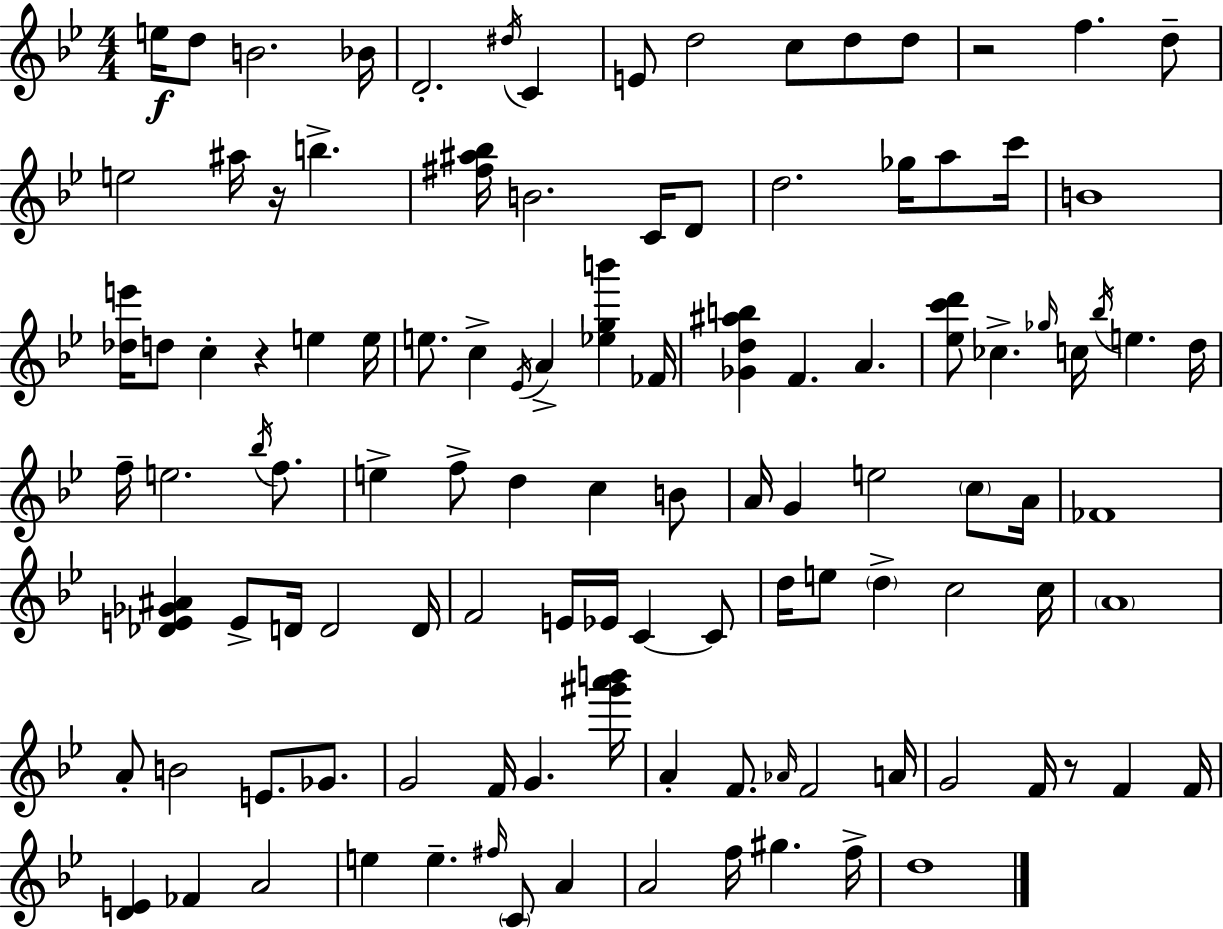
{
  \clef treble
  \numericTimeSignature
  \time 4/4
  \key g \minor
  e''16\f d''8 b'2. bes'16 | d'2.-. \acciaccatura { dis''16 } c'4 | e'8 d''2 c''8 d''8 d''8 | r2 f''4. d''8-- | \break e''2 ais''16 r16 b''4.-> | <fis'' ais'' bes''>16 b'2. c'16 d'8 | d''2. ges''16 a''8 c'''16 | b'1 | \break <des'' e'''>16 d''8 c''4-. r4 e''4 e''16 | e''8. c''4-> \acciaccatura { ees'16 } a'4-> <ees'' g'' b'''>4 fes'16 | <ges' d'' ais'' b''>4 f'4. a'4. | <ees'' c''' d'''>8 ces''4.-> \grace { ges''16 } c''16 \acciaccatura { bes''16 } e''4. d''16 | \break f''16-- e''2. \acciaccatura { bes''16 } f''8. | e''4-> f''8-> d''4 c''4 b'8 | a'16 g'4 e''2 \parenthesize c''8 a'16 | fes'1 | \break <des' e' ges' ais'>4 e'8-> d'16 d'2 d'16 | f'2 e'16 ees'16 c'4~ c'8 | d''16 e''8 \parenthesize d''4-> c''2 c''16 | \parenthesize a'1 | \break a'8-. b'2 e'8. ges'8. | g'2 f'16 g'4. <gis''' a''' b'''>16 | a'4-. f'8. \grace { aes'16 } f'2 a'16 | g'2 f'16 r8 f'4 f'16 | \break <d' e'>4 fes'4 a'2 | e''4 e''4.-- \grace { fis''16 } \parenthesize c'8 a'4 | a'2 f''16 gis''4. f''16-> | d''1 | \break \bar "|."
}